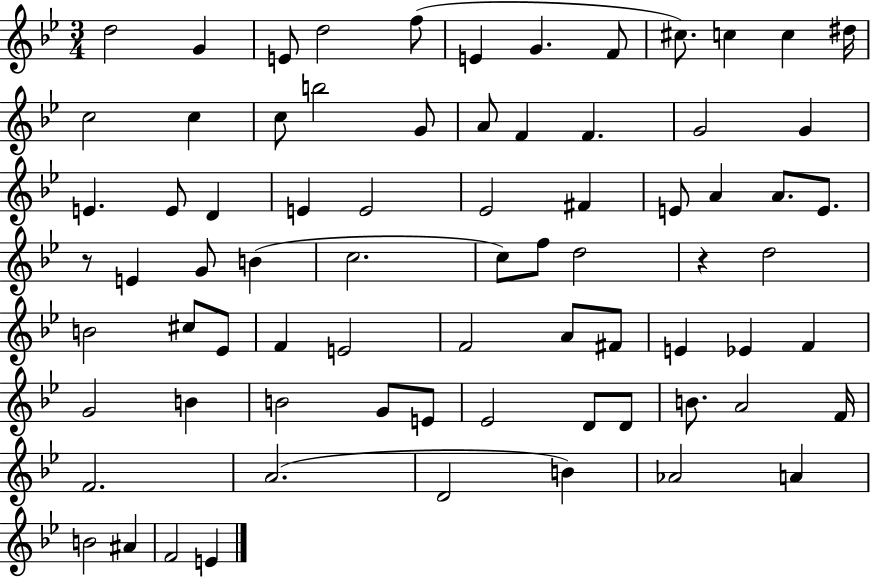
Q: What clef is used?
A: treble